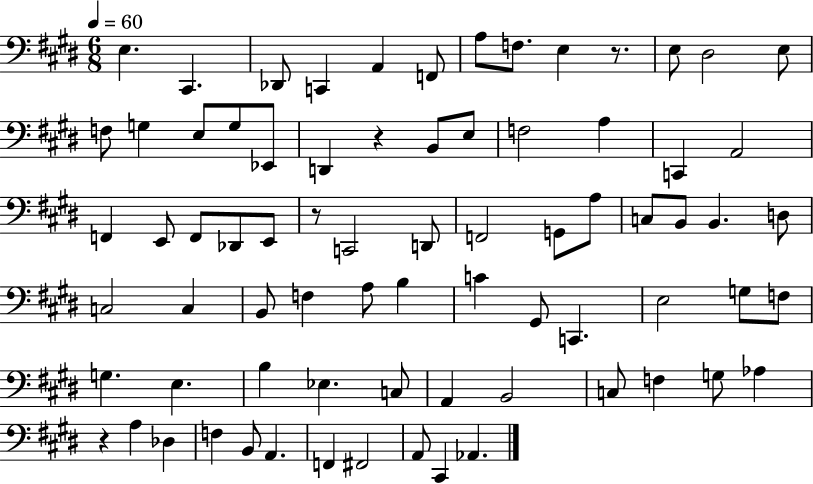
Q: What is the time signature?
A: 6/8